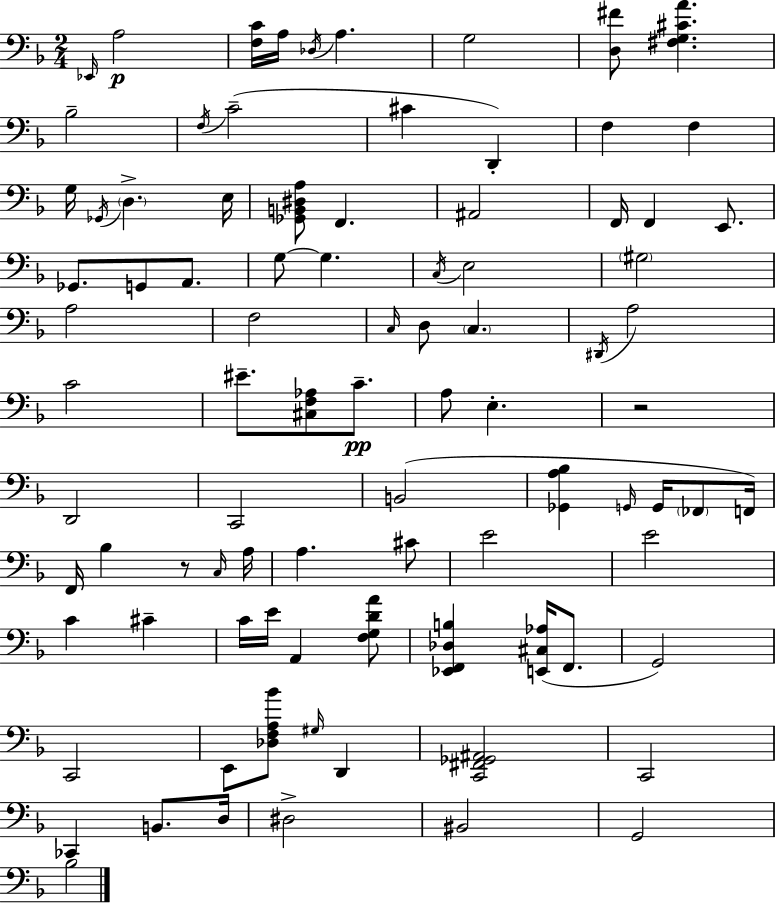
X:1
T:
M:2/4
L:1/8
K:F clef=bass
{_E,,/2} !p!A,4 | [F,C]/2 A,/2 {/_D,/2} A,3 | G,4 | [D,^F] [^F,G,^CA]3 |
!tenuto!B,4 | {/F,/2} (!tenuto!C4 | ^C2 .D,,2) | F,2 F,2 |
G,/2 {/_G,,/2} !accent!D,3 E,/2 | [_G,,=B,,^D,A,] F,,3 | ^A,,4 | F,,/2 F,,2 E,,3/2 |
_G,,3/2 =G,, A,,3/2 | G,- G,3 | {/C,/2} E,4 | ^G,4 |
A,4 | F,4 | {C,/2} D, C,3 | {/^D,,/2} A,4 |
C4 | !tenuto!^E3/2 [^C,F,_A,] !pp!!tenuto!=C3/2 | A, .E,3 | z4 |
D,,4 | C,,4 | (=B,,4 | [_G,,A,B,]2 {=G,,/2} =G,,/2 _F,, =F,,/2) |
F,,/2 B,2 z {C,/2} A,/2 | A,3 ^C | E4 | E4 |
C2 !tenuto!^C2 | C/2 E/2 A,,2 [F,G,DA] | [_E,,F,,_D,=B,]2 ([=E,,^C,_A,]/2 F,,3/2 | G,,4) |
C,,4 | E,, [_D,F,A,B] {^G,/2} =D,,2 | [C,,^F,,_G,,^A,,]4 | C,,4 |
_C,,2 =B,,3/2 D,/2 | !accent!^D,4 | ^B,,4 | G,,4 |
B,4 |]